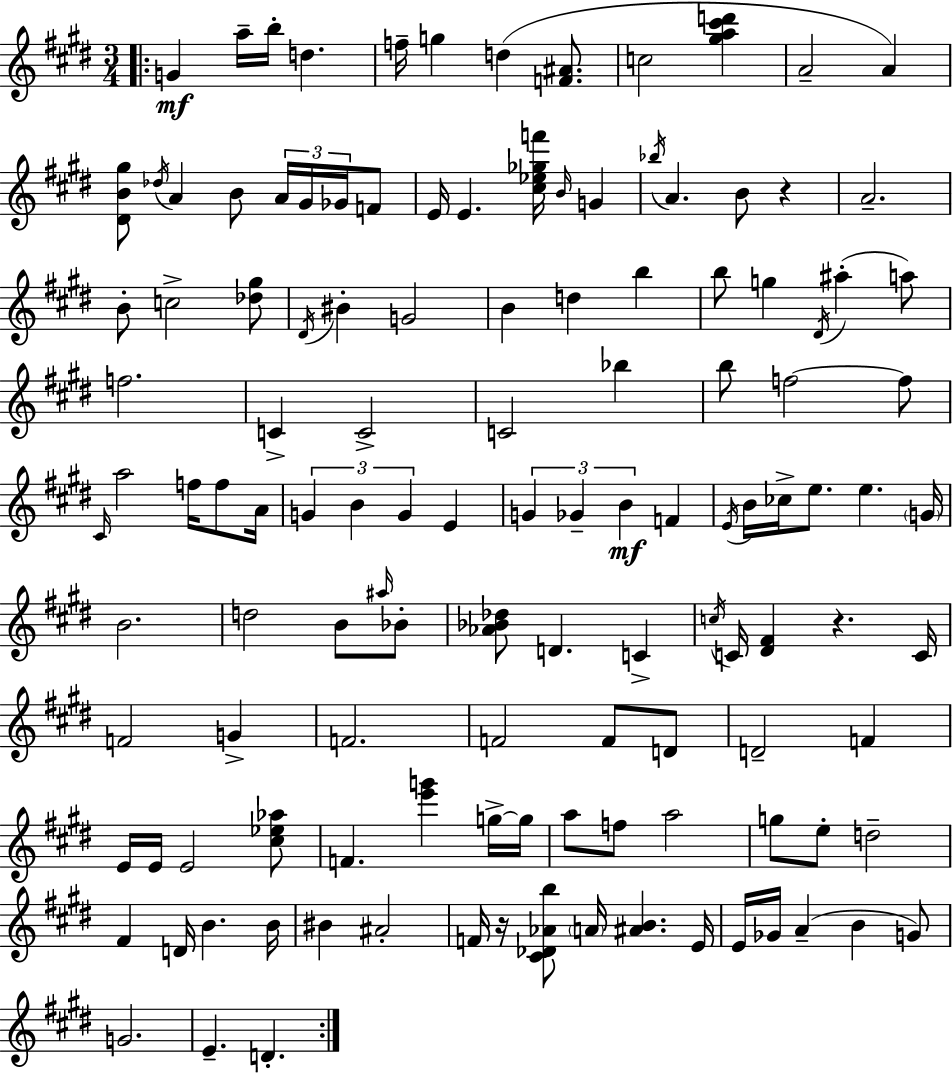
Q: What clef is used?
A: treble